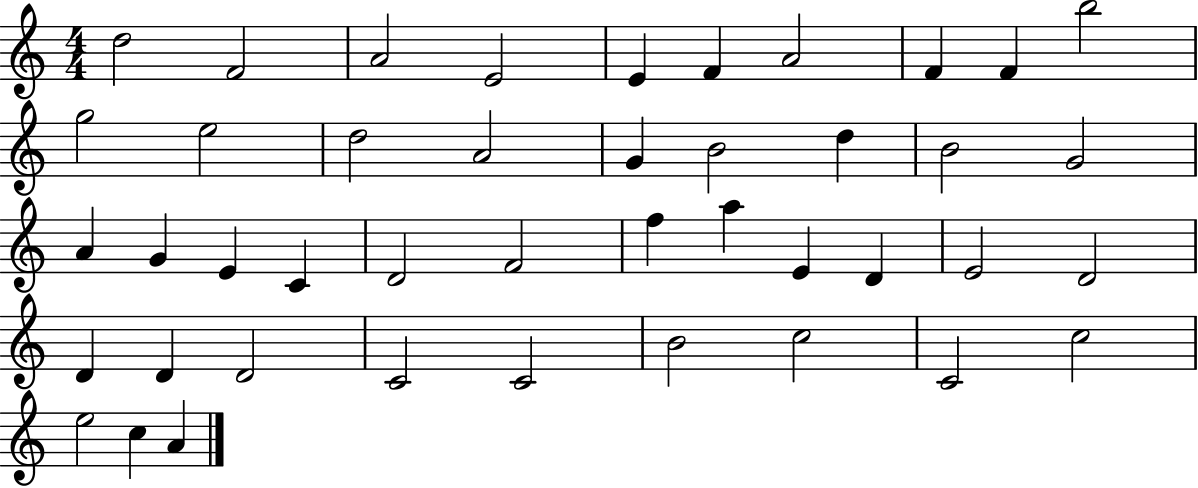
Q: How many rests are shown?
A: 0